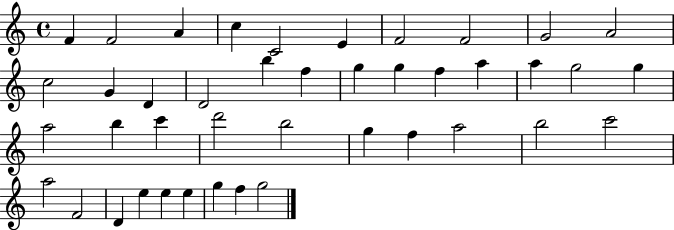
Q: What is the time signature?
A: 4/4